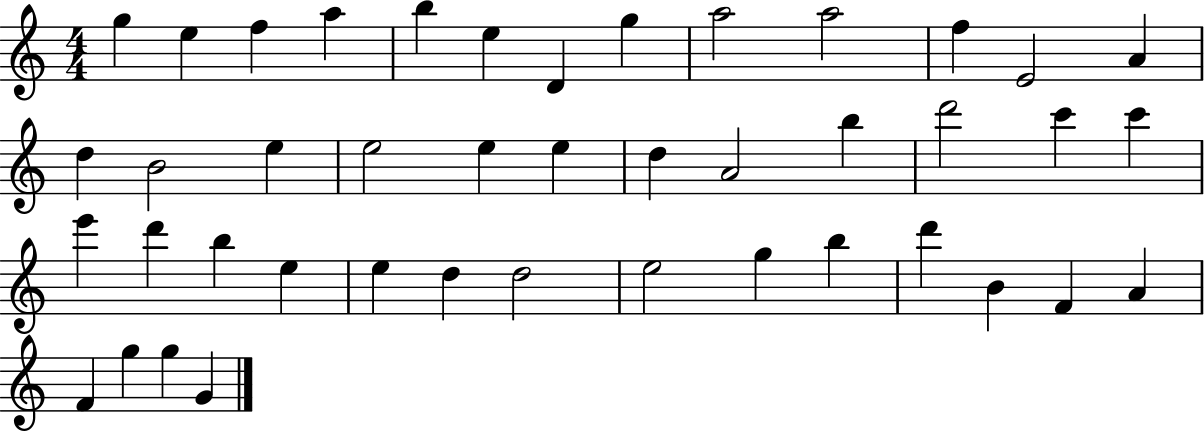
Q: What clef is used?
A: treble